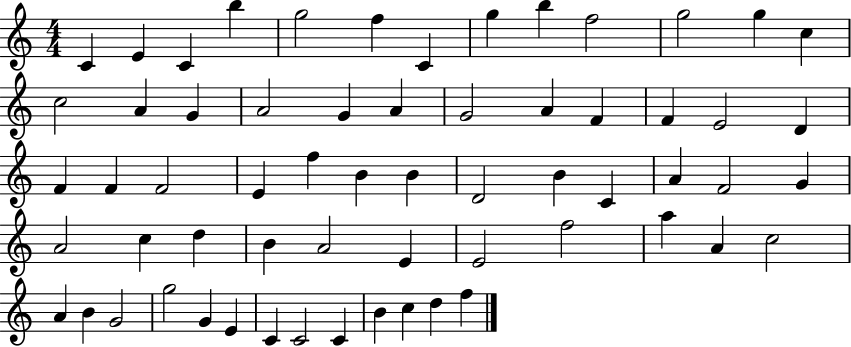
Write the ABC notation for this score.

X:1
T:
M:4/4
L:1/8
K:C
C2 E2 C2 b2 | g4 f2 C2 | g2 b2 f4 | g4 g2 c2 |
c4 A2 G2 | A4 G2 A2 | G4 A2 F2 | F2 E4 D2 |
F2 F2 F4 | E2 f2 B2 B2 | D4 B2 C2 | A2 F4 G2 |
A4 c2 d2 | B2 A4 E2 | E4 f4 | a2 A2 c4 |
A2 B2 G4 | g4 G2 E2 | C2 C4 C2 | B2 c2 d2 f2 |]